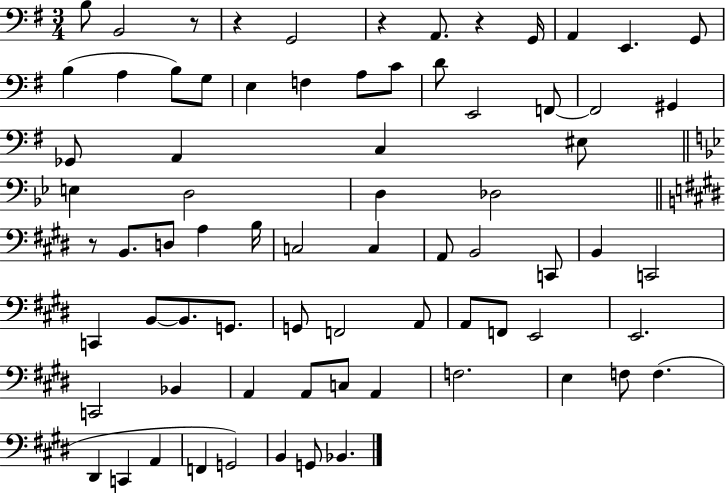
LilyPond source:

{
  \clef bass
  \numericTimeSignature
  \time 3/4
  \key g \major
  b8 b,2 r8 | r4 g,2 | r4 a,8. r4 g,16 | a,4 e,4. g,8 | \break b4( a4 b8) g8 | e4 f4 a8 c'8 | d'8 e,2 f,8~ | f,2 gis,4 | \break ges,8 a,4 c4 eis8 | \bar "||" \break \key bes \major e4 d2 | d4 des2 | \bar "||" \break \key e \major r8 b,8. d8 a4 b16 | c2 c4 | a,8 b,2 c,8 | b,4 c,2 | \break c,4 b,8~ b,8. g,8. | g,8 f,2 a,8 | a,8 f,8 e,2 | e,2. | \break c,2 bes,4 | a,4 a,8 c8 a,4 | f2. | e4 f8 f4.( | \break dis,4 c,4 a,4 | f,4 g,2) | b,4 g,8 bes,4. | \bar "|."
}